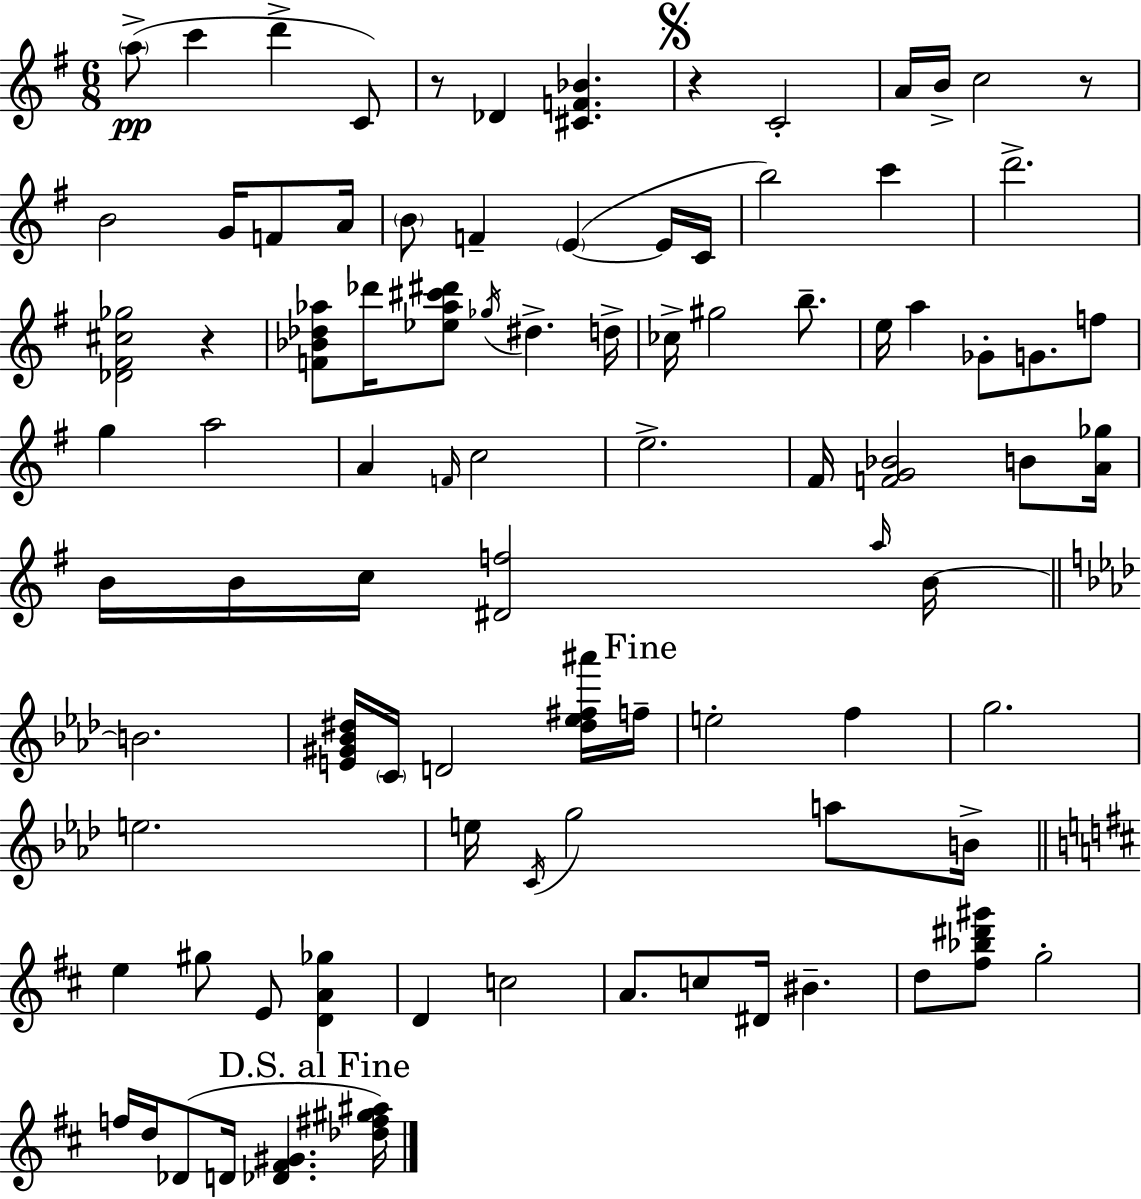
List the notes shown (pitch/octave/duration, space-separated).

A5/e C6/q D6/q C4/e R/e Db4/q [C#4,F4,Bb4]/q. R/q C4/h A4/s B4/s C5/h R/e B4/h G4/s F4/e A4/s B4/e F4/q E4/q E4/s C4/s B5/h C6/q D6/h. [Db4,F#4,C#5,Gb5]/h R/q [F4,Bb4,Db5,Ab5]/e Db6/s [Eb5,Ab5,C#6,D#6]/e {Gb5/s} D#5/q. D5/s Cb5/s G#5/h B5/e. E5/s A5/q Gb4/e G4/e. F5/e G5/q A5/h A4/q {F4/s} C5/h E5/h. F#4/s [F4,G4,Bb4]/h B4/e [A4,Gb5]/s B4/s B4/s C5/s [D#4,F5]/h {A5/s} B4/s B4/h. [E4,G#4,Bb4,D#5]/s C4/s D4/h [D#5,Eb5,F#5,A#6]/s F5/s E5/h F5/q G5/h. E5/h. E5/s {C4/s} G5/h A5/e B4/s E5/q G#5/e E4/e [D4,A4,Gb5]/q D4/q C5/h A4/e. C5/e D#4/s B#4/q. D5/e [F#5,Bb5,D#6,G#6]/e G5/h F5/s D5/s Db4/e D4/s [Db4,F#4,G#4]/q. [Db5,F#5,G#5,A#5]/s